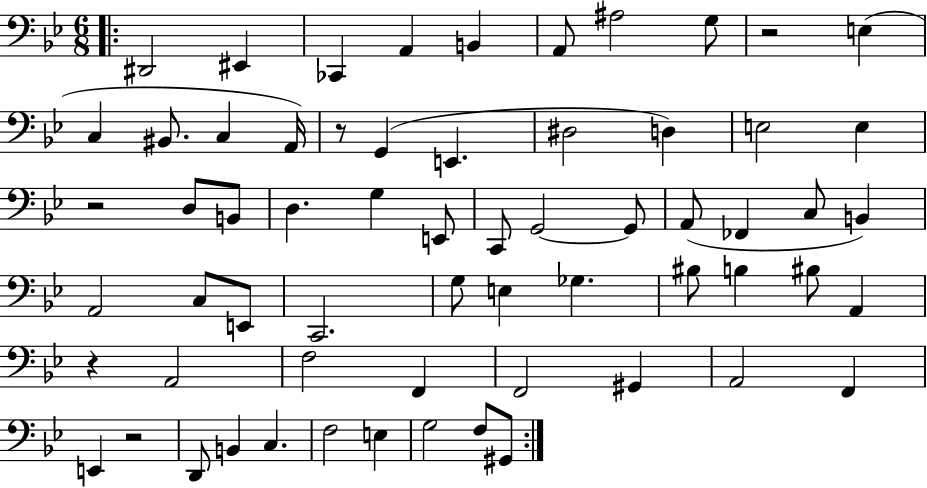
X:1
T:
M:6/8
L:1/8
K:Bb clef=bass
|: ^D,,4 ^E,,2 | _C,,2 A,,2 =B,,2 | A,, ^A,4 G, | z4 (=E,2 |
C,2 ^B,,3/2 C,2 A,,/2) | z (G,,2 =E,,3 | ^D,4 =D,2) | =E,4 =E,2 |
z4 D, =B,, | D,3 G,2 =E,, | C,, G,,4- G,, | (A,, _F,,2 C, =B,,2) |
A,,4 C, =E,, | C,,6 | G, =E,2 _G,3 | ^B, =B,2 ^B, A,,2 |
z2 A,,4 | F,4 F,,2 | F,,4 ^G,,2 | A,,4 F,,2 |
=E,,2 z4 | D,, =B,,2 C,3 | F,4 =E,2 | G,4 F, ^G,, :|